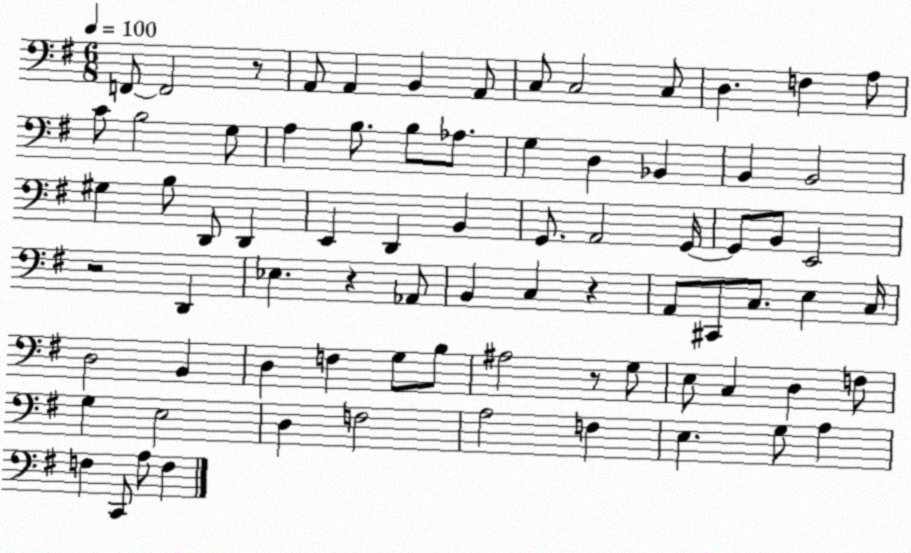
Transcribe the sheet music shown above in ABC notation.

X:1
T:
M:6/8
L:1/8
Q:1/4=100
K:G clef=bass
=F,,- =F,,4 z | A,, A,,2 B,,2 A,, | C, C,4 C, | D,3 =F,2 A, |
C B,4 G, | A,2 B,3/2 B, _A,3/2 | G,2 D,2 _B,,2 | B,,2 B,,4 |
^G,2 B, D,, D,,2 | E,,2 D,,2 B,,2 | G,,3/2 A,,4 G,,/2- | G,, B,, E,,4 |
z4 D,,2 | _E,3 z2 _A,, | B,,2 C,2 z2 | A,, ^C,, =C,3/2 E,2 =C,/2 |
D,4 B,,2 | D,2 =F,2 G, B, | ^A,4 z G, | E, C,2 D,2 =F, |
G,2 E,4 | D,2 =F,4 | A,4 =F,2 | E,3 G, A,2 |
=F,2 C,, A, =F,2 |]